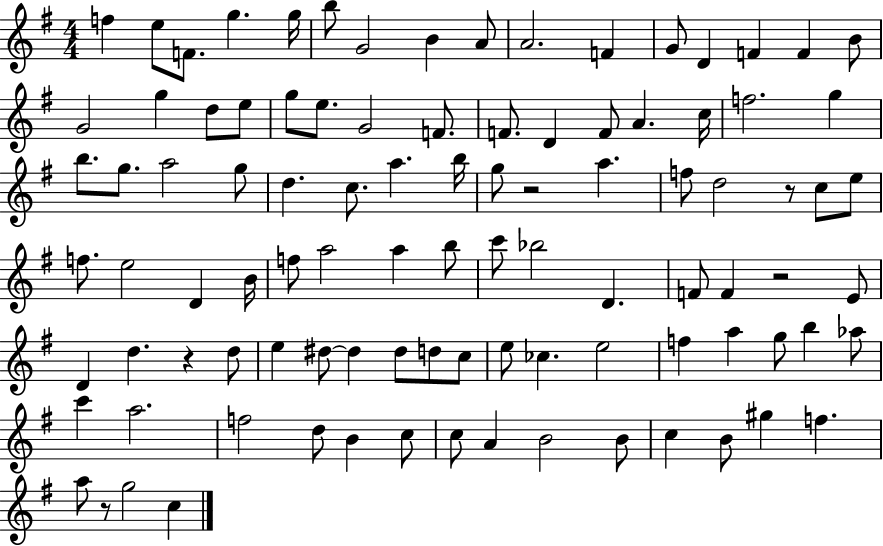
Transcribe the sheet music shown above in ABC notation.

X:1
T:
M:4/4
L:1/8
K:G
=f2 e =F3/2 g3 g/2 | b G4 B2 A | A6 =F2 | G D2 =F2 =F2 B |
G4 g2 d e | g e3/2 G4 =F3/2 | =F3/2 D2 =F A3 c/2 | =f6 g2 |
b3/2 g3/2 a4 g | d3 c3/2 a3 b/2 | g z4 a3 | =f d4 z c e |
=f3/2 e4 D2 B/2 | =f a4 a2 b | c' _b4 D3 | =F =F2 z4 E |
D2 d3 z2 d | e2 ^d- ^d2 ^d =d c | e _c3 e4 | =f2 a2 g b2 _a |
c'2 a6 | =f4 d B2 c | c A2 B4 B | c2 B ^g2 =f3 |
a z g4 c2 |]